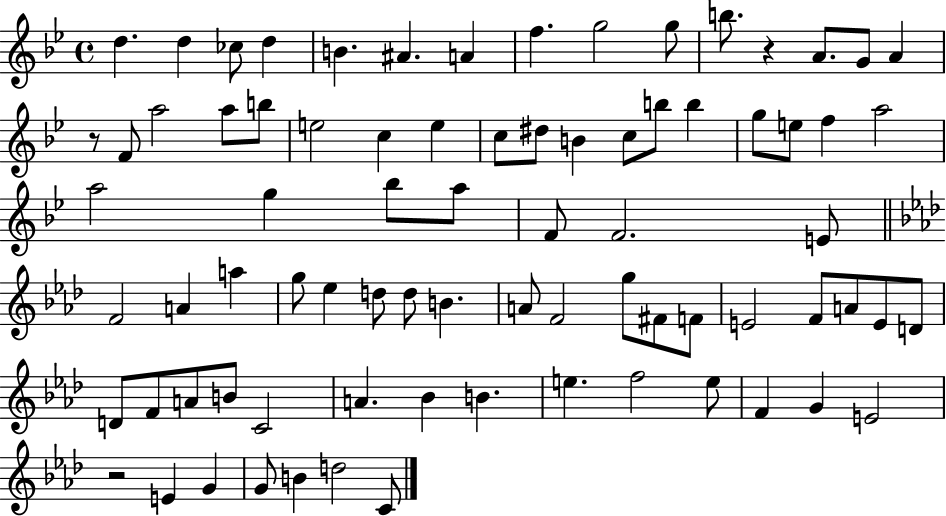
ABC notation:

X:1
T:
M:C
L:1/8
K:Bb
d3 d2 _c d2 | =B3 ^A3 =A2 | f3 g4 g | =b3/2 z2 A3/2 G A2 |
z F a4 a =b | =e4 c2 =e2 | c ^d =B2 c =b =b2 | g =e f2 a4 |
a4 g2 b a | F F6 =E ||
K:Ab
F4 =A2 =a2 | g e2 =d =d =B3 | =A F4 g ^F =F | =E4 F =A =E =D |
=D F =A =B C4 | =A3 B2 =B3 | =e3 f4 =e | F2 G2 =E4 |
z4 =E2 G2 | G =B2 =d4 C |]